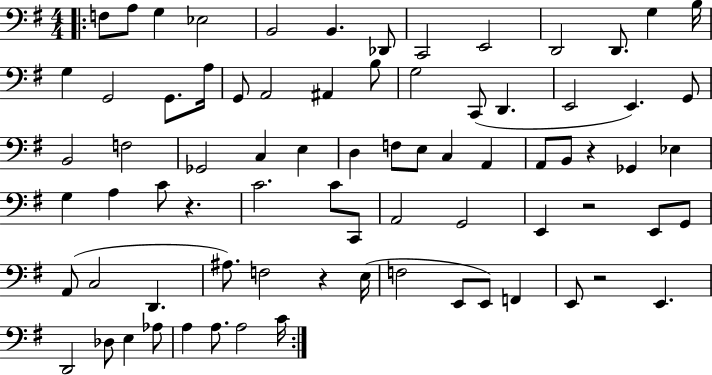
{
  \clef bass
  \numericTimeSignature
  \time 4/4
  \key g \major
  \repeat volta 2 { \bar ".|:" f8 a8 g4 ees2 | b,2 b,4. des,8 | c,2 e,2 | d,2 d,8. g4 b16 | \break g4 g,2 g,8. a16 | g,8 a,2 ais,4 b8 | g2 c,8( d,4. | e,2 e,4.) g,8 | \break b,2 f2 | ges,2 c4 e4 | d4 f8 e8 c4 a,4 | a,8 b,8 r4 ges,4 ees4 | \break g4 a4 c'8 r4. | c'2. c'8 c,8 | a,2 g,2 | e,4 r2 e,8 g,8 | \break a,8( c2 d,4. | ais8.) f2 r4 e16( | f2 e,8 e,8) f,4 | e,8 r2 e,4. | \break d,2 des8 e4 aes8 | a4 a8. a2 c'16 | }
}